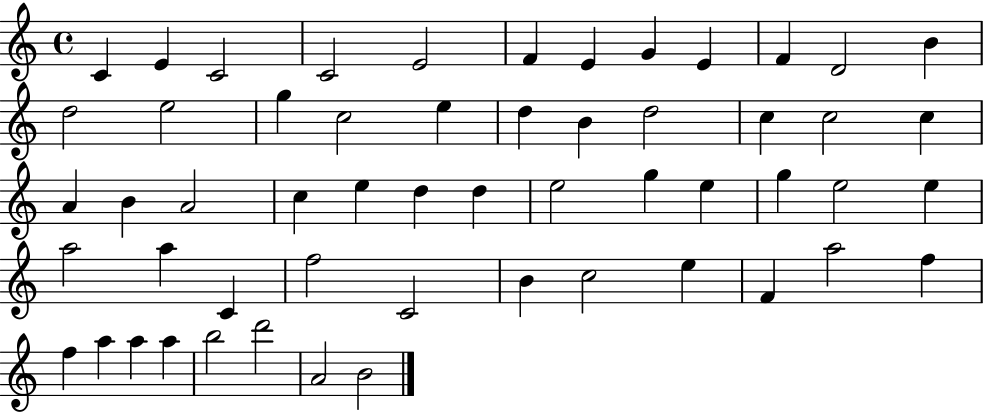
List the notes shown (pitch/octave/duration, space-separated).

C4/q E4/q C4/h C4/h E4/h F4/q E4/q G4/q E4/q F4/q D4/h B4/q D5/h E5/h G5/q C5/h E5/q D5/q B4/q D5/h C5/q C5/h C5/q A4/q B4/q A4/h C5/q E5/q D5/q D5/q E5/h G5/q E5/q G5/q E5/h E5/q A5/h A5/q C4/q F5/h C4/h B4/q C5/h E5/q F4/q A5/h F5/q F5/q A5/q A5/q A5/q B5/h D6/h A4/h B4/h